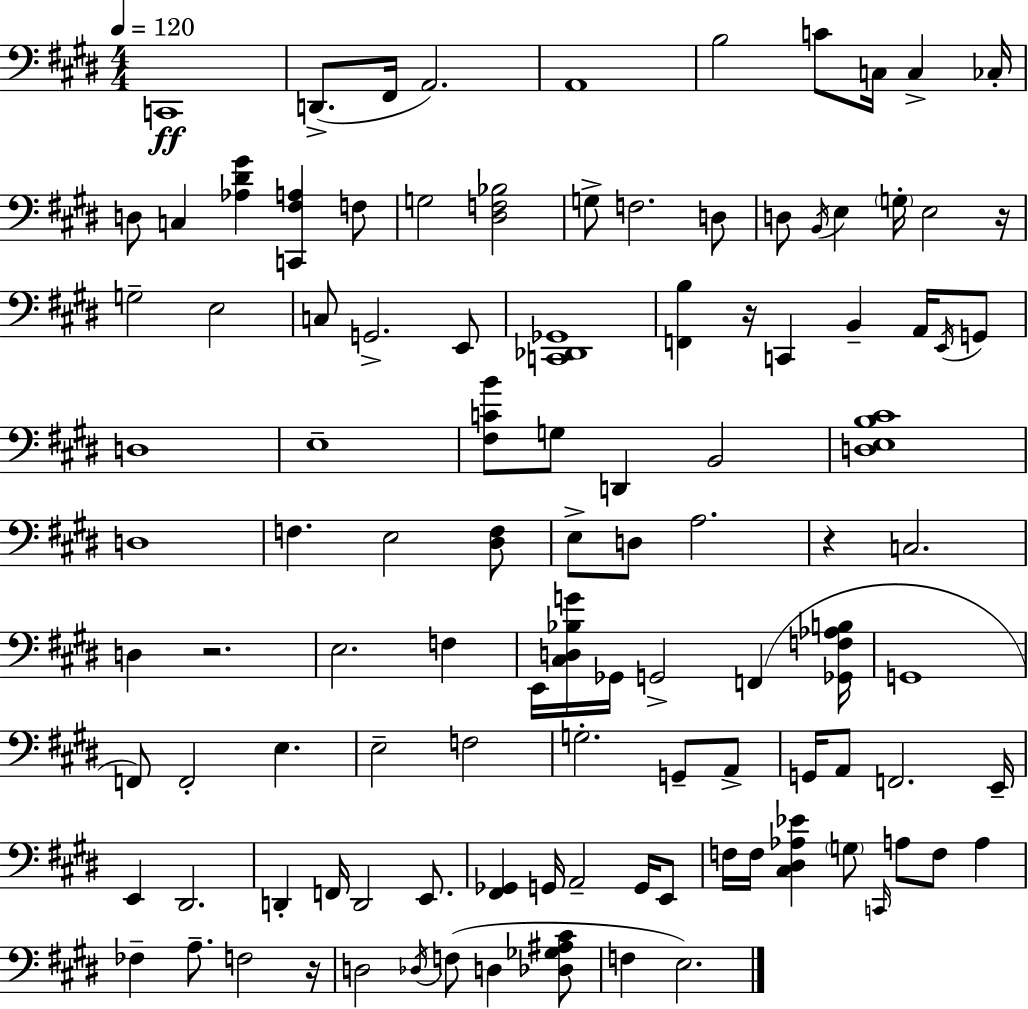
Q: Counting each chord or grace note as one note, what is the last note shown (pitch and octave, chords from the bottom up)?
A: E3